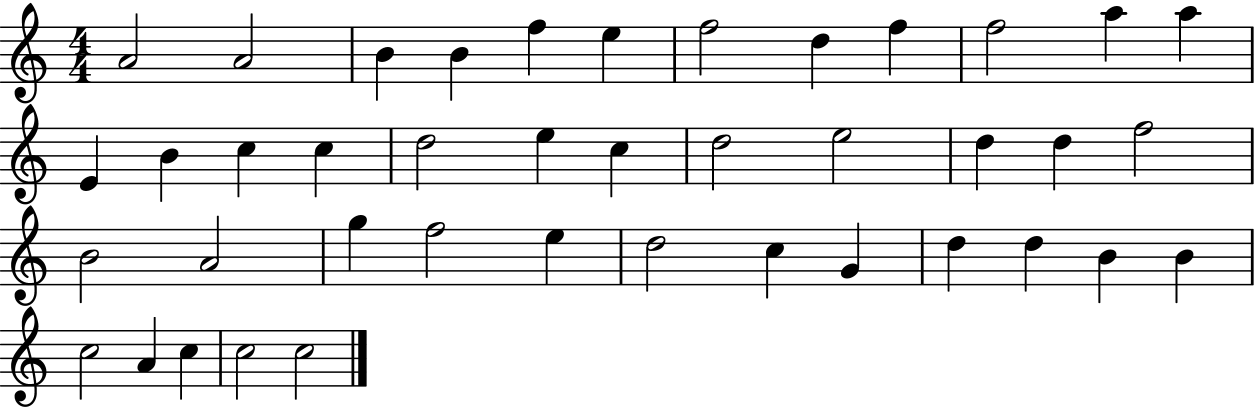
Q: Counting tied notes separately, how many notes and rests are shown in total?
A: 41